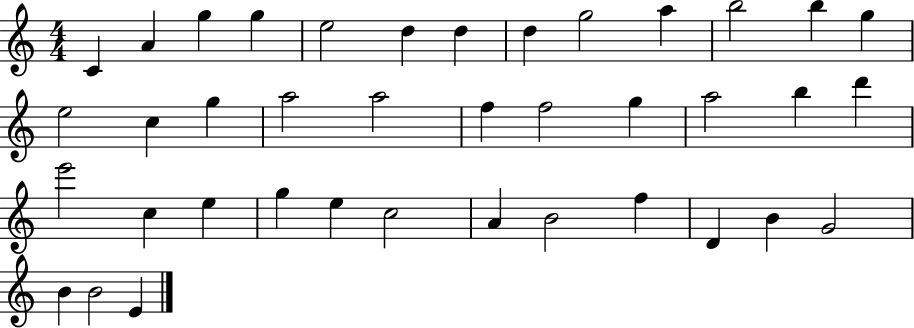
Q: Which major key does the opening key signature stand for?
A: C major